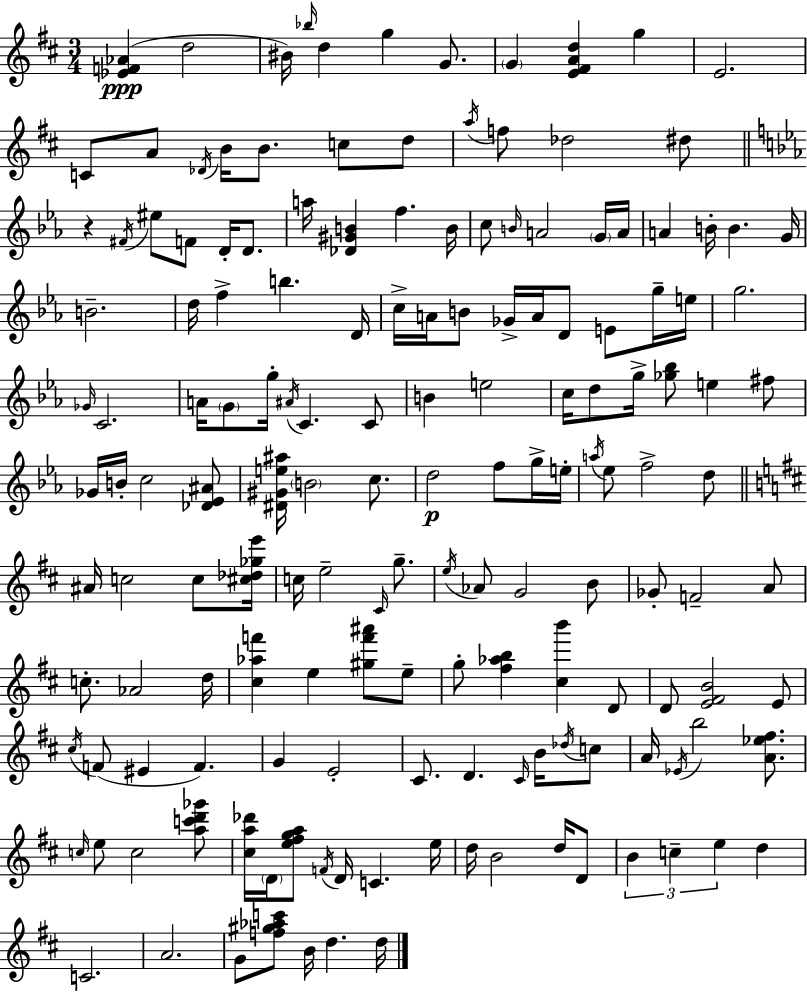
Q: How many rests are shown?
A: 1